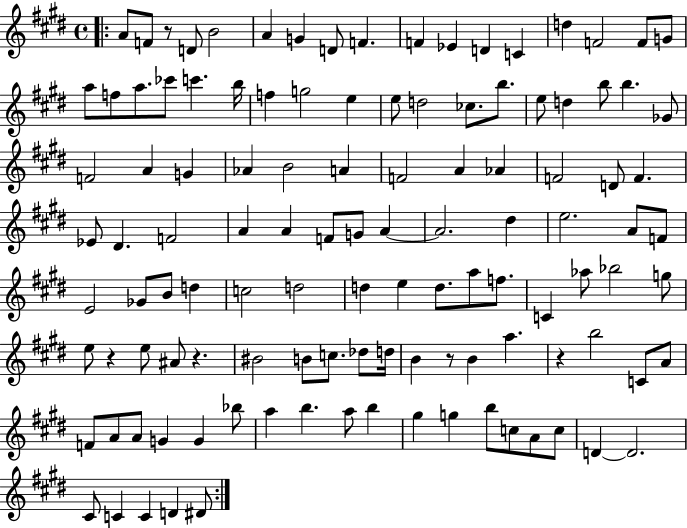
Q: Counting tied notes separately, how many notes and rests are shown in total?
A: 116